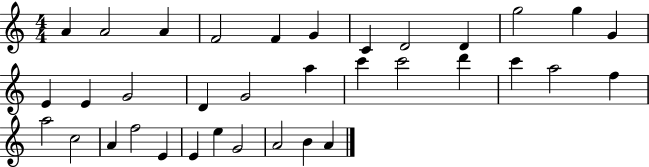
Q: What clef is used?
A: treble